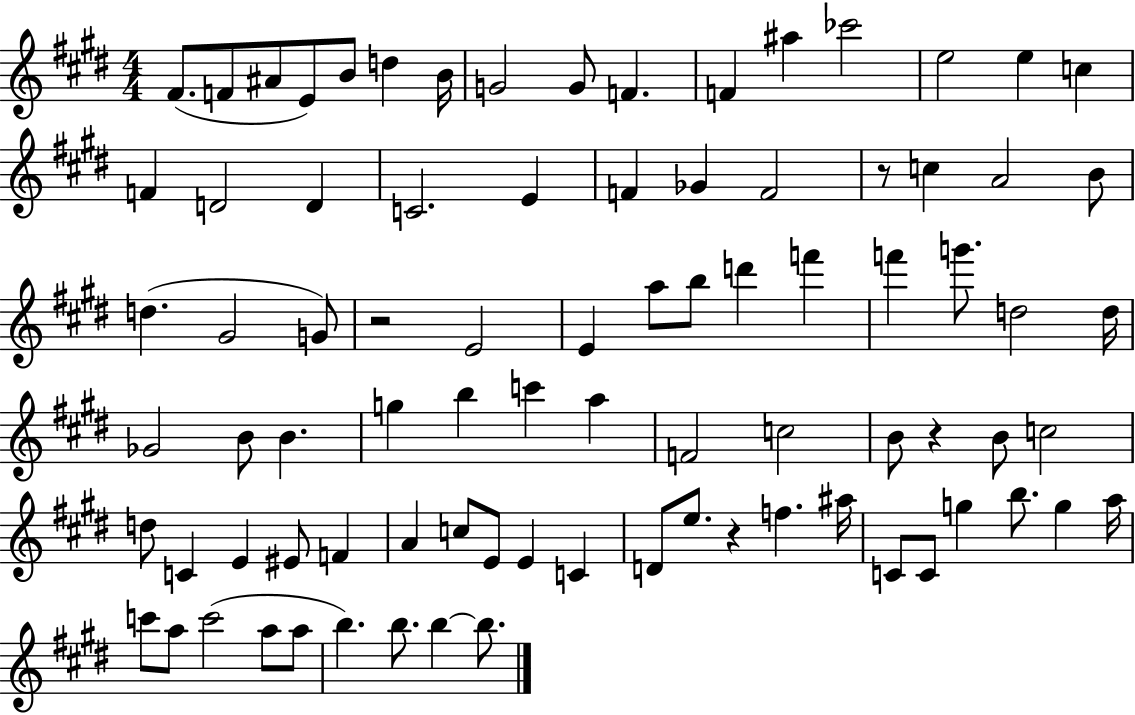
{
  \clef treble
  \numericTimeSignature
  \time 4/4
  \key e \major
  fis'8.( f'8 ais'8 e'8) b'8 d''4 b'16 | g'2 g'8 f'4. | f'4 ais''4 ces'''2 | e''2 e''4 c''4 | \break f'4 d'2 d'4 | c'2. e'4 | f'4 ges'4 f'2 | r8 c''4 a'2 b'8 | \break d''4.( gis'2 g'8) | r2 e'2 | e'4 a''8 b''8 d'''4 f'''4 | f'''4 g'''8. d''2 d''16 | \break ges'2 b'8 b'4. | g''4 b''4 c'''4 a''4 | f'2 c''2 | b'8 r4 b'8 c''2 | \break d''8 c'4 e'4 eis'8 f'4 | a'4 c''8 e'8 e'4 c'4 | d'8 e''8. r4 f''4. ais''16 | c'8 c'8 g''4 b''8. g''4 a''16 | \break c'''8 a''8 c'''2( a''8 a''8 | b''4.) b''8. b''4~ b''8. | \bar "|."
}